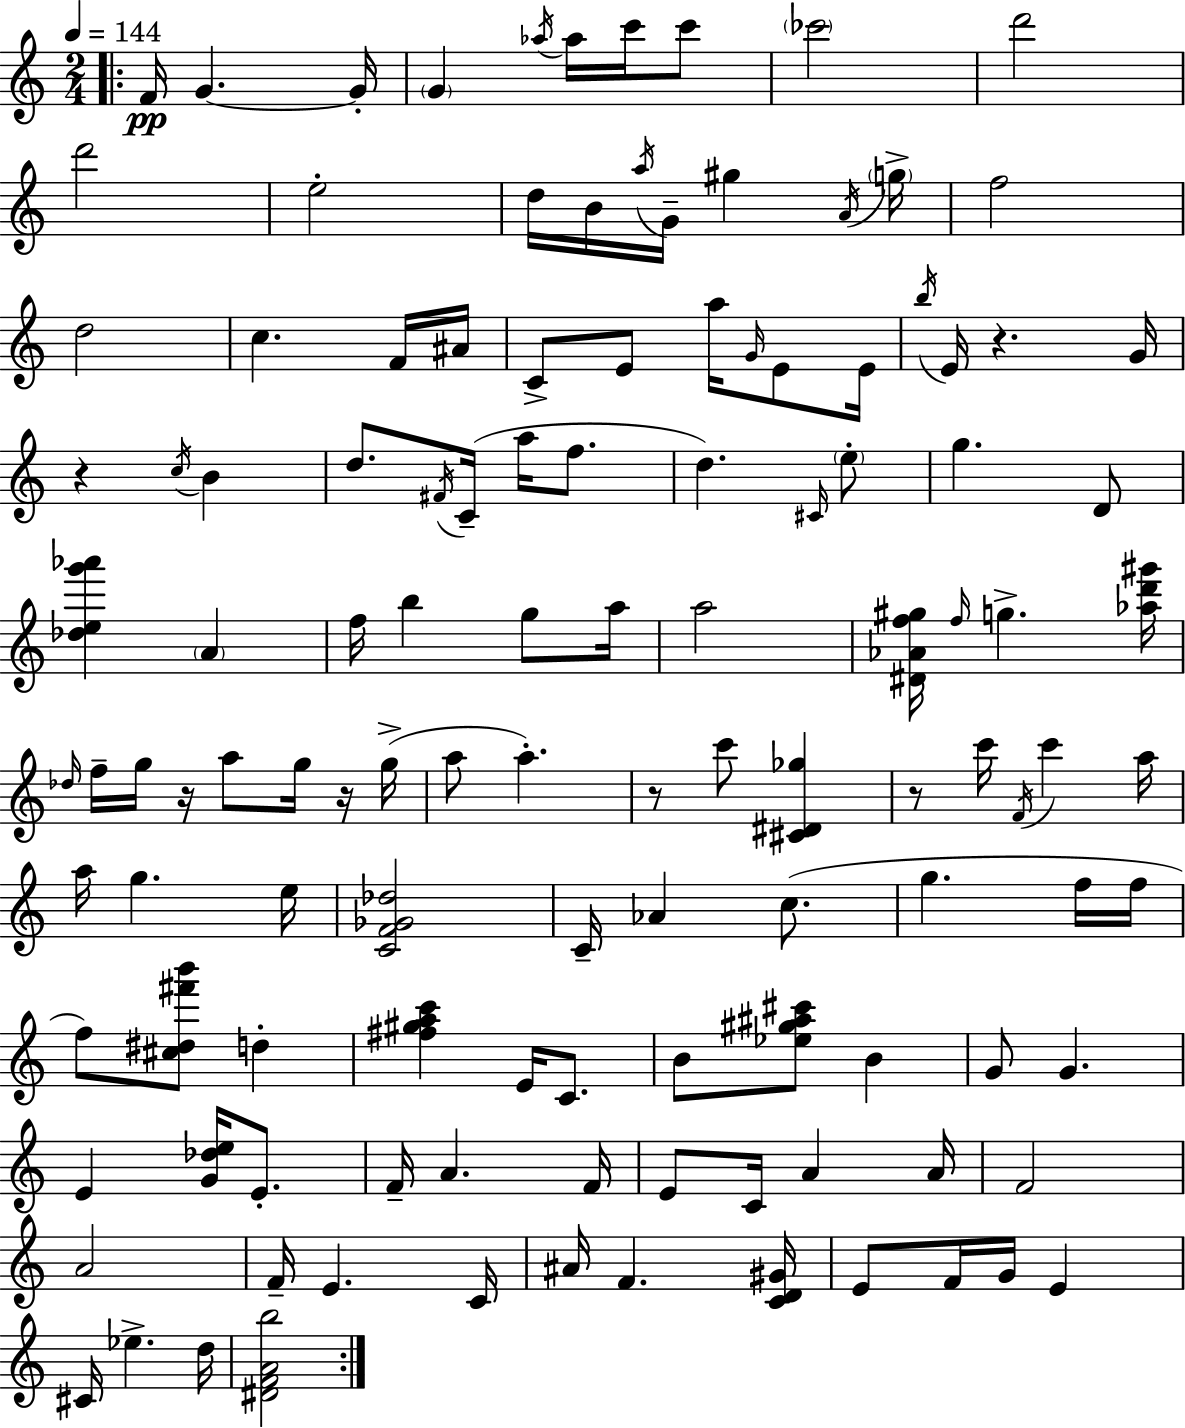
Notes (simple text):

F4/s G4/q. G4/s G4/q {Ab5/s} Ab5/s C6/s C6/e Cb6/h D6/h D6/h E5/h D5/s B4/s {A5/s} G4/s G#5/q {A4/s} G5/s F5/h D5/h C5/q. F4/s A#4/s C4/e E4/e A5/s {G4/s} E4/e E4/s {B5/s} E4/s R/q. G4/s R/q {C5/s} B4/q D5/e. {F#4/s} C4/s A5/s F5/e. D5/q. {C#4/s} E5/e G5/q. D4/e [Db5,E5,G6,Ab6]/q A4/q F5/s B5/q G5/e A5/s A5/h [D#4,Ab4,F5,G#5]/s {F5/s} G5/q. [Ab5,D6,G#6]/s {Db5/s} F5/s G5/s R/s A5/e G5/s R/s G5/s A5/e A5/q. R/e C6/e [C#4,D#4,Gb5]/q R/e C6/s {F4/s} C6/q A5/s A5/s G5/q. E5/s [C4,F4,Gb4,Db5]/h C4/s Ab4/q C5/e. G5/q. F5/s F5/s F5/e [C#5,D#5,F#6,B6]/e D5/q [F#5,G#5,A5,C6]/q E4/s C4/e. B4/e [Eb5,G#5,A#5,C#6]/e B4/q G4/e G4/q. E4/q [G4,Db5,E5]/s E4/e. F4/s A4/q. F4/s E4/e C4/s A4/q A4/s F4/h A4/h F4/s E4/q. C4/s A#4/s F4/q. [C4,D4,G#4]/s E4/e F4/s G4/s E4/q C#4/s Eb5/q. D5/s [D#4,F4,A4,B5]/h